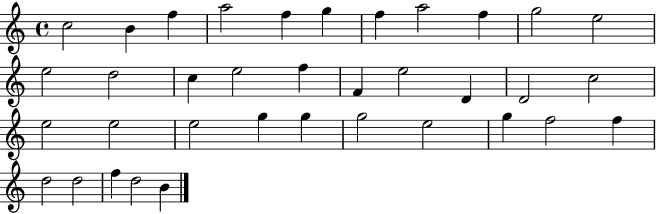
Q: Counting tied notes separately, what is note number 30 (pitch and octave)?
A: F5